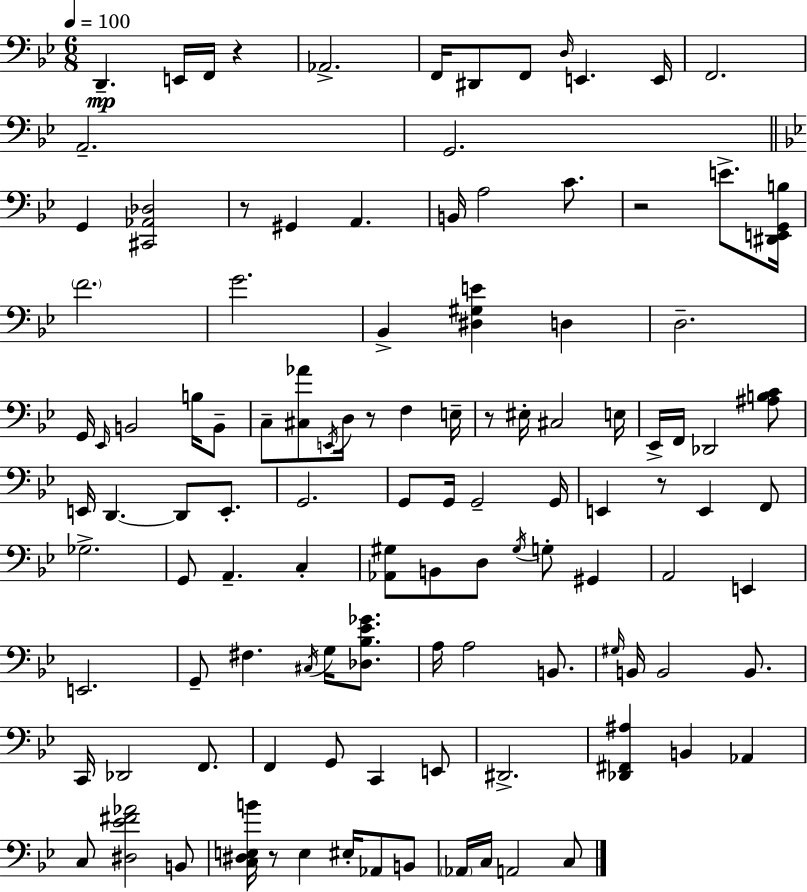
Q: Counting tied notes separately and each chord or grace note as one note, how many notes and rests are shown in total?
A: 113